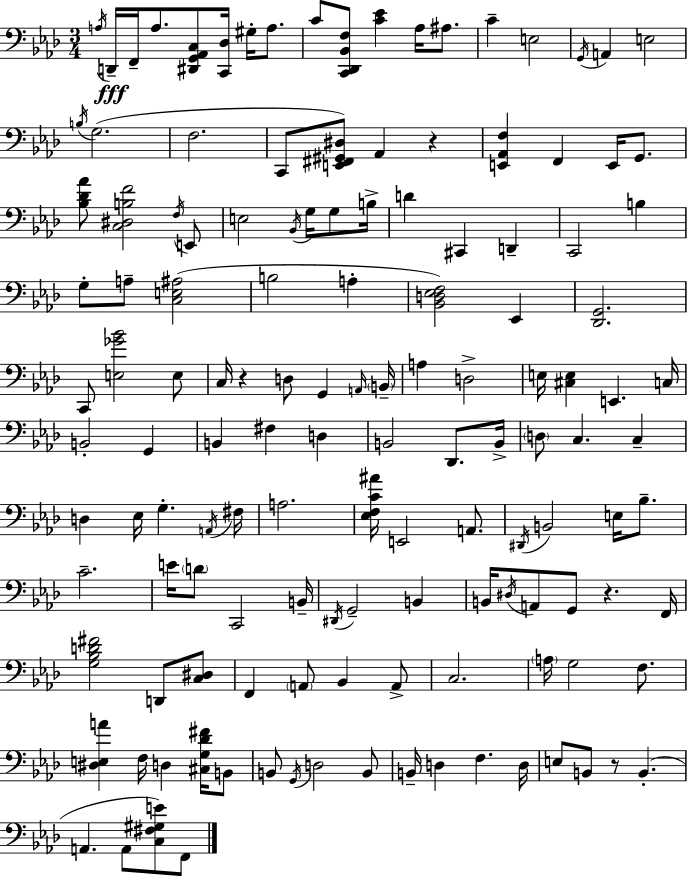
{
  \clef bass
  \numericTimeSignature
  \time 3/4
  \key aes \major
  \acciaccatura { a16 }\fff d,16-- f,16-- a8. <dis, g, aes, c>8 <c, des>16 gis16-. a8. | c'8 <c, des, bes, f>8 <c' ees'>4 aes16 ais8. | c'4-- e2 | \acciaccatura { g,16 } a,4 e2 | \break \acciaccatura { b16 }( g2. | f2. | c,8 <e, fis, gis, dis>8) aes,4 r4 | <e, aes, f>4 f,4 e,16 g,8. | \break <bes des' aes'>8 <c dis b f'>2 \acciaccatura { f16 } e,8 | e2 \acciaccatura { bes,16 } g16 g8 b16-> | d'4 cis,4 d,4-- | c,2 b4 | \break g8-. a8-- <c e ais>2( | b2 a4-. | <bes, d ees f>2) ees,4 | <des, g,>2. | \break c,8 <e ges' bes'>2 e8 | c16 r4 d8 g,4 \grace { a,16 } \parenthesize b,16-- | a4 d2-> | e16 <cis e>4 e,4. c16 | \break b,2-. g,4 | b,4 fis4 d4 | b,2 des,8. b,16-> | \parenthesize d8 c4. c4-- | \break d4 ees16 g4.-. \acciaccatura { a,16 } fis16 | a2. | <ees f c' ais'>16 e,2 a,8. | \acciaccatura { dis,16 } b,2 e16 bes8.-- | \break c'2.-- | e'16 \parenthesize d'8 c,2 b,16-- | \acciaccatura { dis,16 } g,2-- b,4 | b,16 \acciaccatura { dis16 } a,8 g,8 r4. f,16 | \break <g bes d' fis'>2 d,8 <c dis>8 | f,4 \parenthesize a,8 bes,4 a,8-> | c2. | \parenthesize a16 g2 f8. | \break <dis e a'>4 f16 d4 <cis g des' fis'>16 b,8 | b,8 \acciaccatura { g,16 } d2 b,8 | b,16-- d4 f4. d16 | e8 b,8 r8 b,4.-.( | \break a,4. a,8 <c fis gis e'>8) f,8 | \bar "|."
}